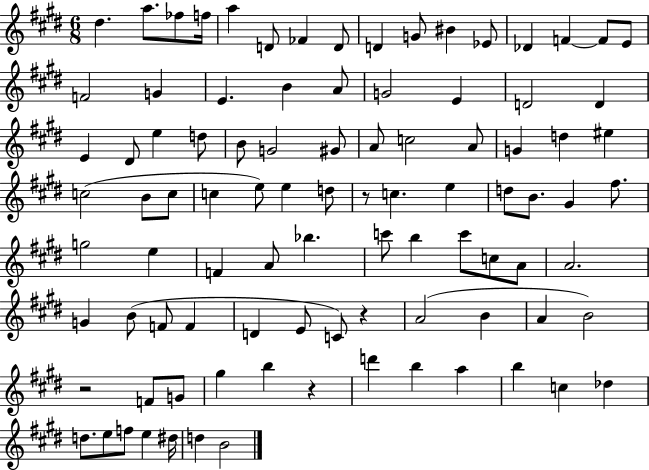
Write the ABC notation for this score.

X:1
T:
M:6/8
L:1/8
K:E
d3 a3/2 _f =f/2 | a2 =D _F2 =D | =D2 =G ^B2 _E | _D2 =F2- =F E |
=F4 =G2 | E3 B2 A | =G4 E2 | =D4 =D2 |
E2 D e2 =d | B =G4 ^G | A =c4 A | =G2 =d2 ^e2 |
(=c4 B =c | =c2 e) e2 =d | z =c3 e2 | =d B3/2 G2 f3/2 |
=g4 e2 | =F2 A _b3 | =c' b2 =c' =c A | A6 |
=G2 (B =F =F2 | =D2 E =C) z2 | (A4 B2 | A2 B4) |
z4 =F =G | g2 b2 z2 | =d'2 b2 a2 | b2 =c2 _d2 |
=d3/2 e =f e2 ^d/2 | =d2 B4 |]